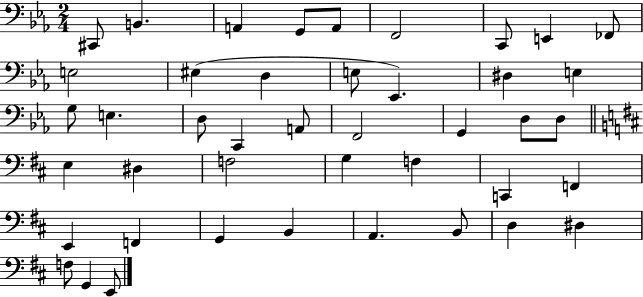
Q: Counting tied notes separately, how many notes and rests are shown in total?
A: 43